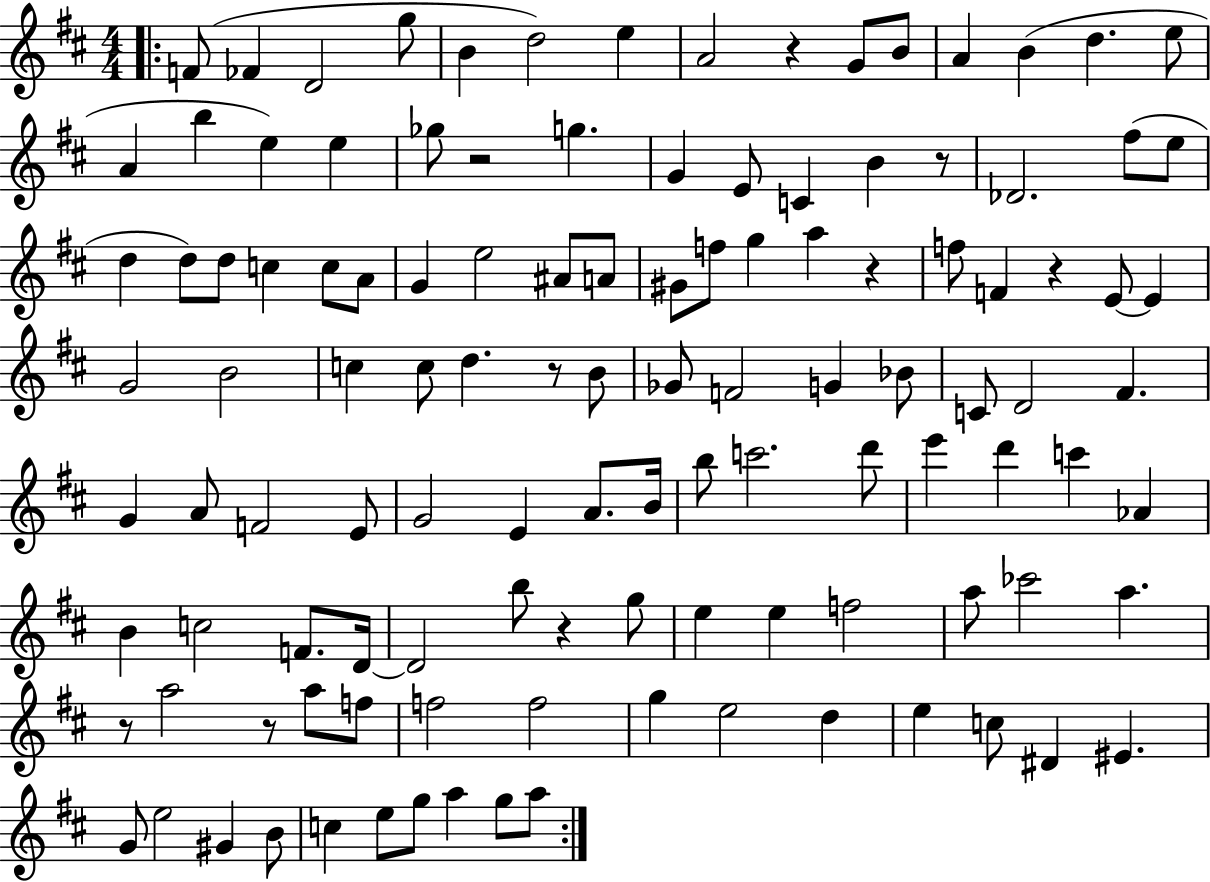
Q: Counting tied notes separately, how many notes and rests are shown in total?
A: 117